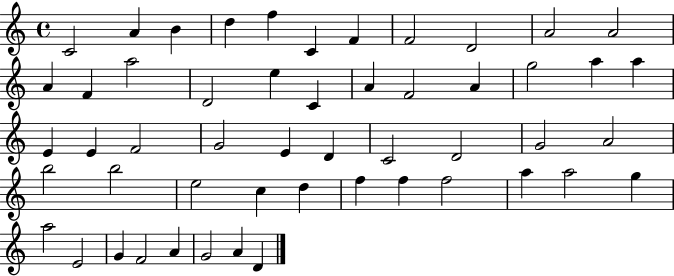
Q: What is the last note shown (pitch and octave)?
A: D4